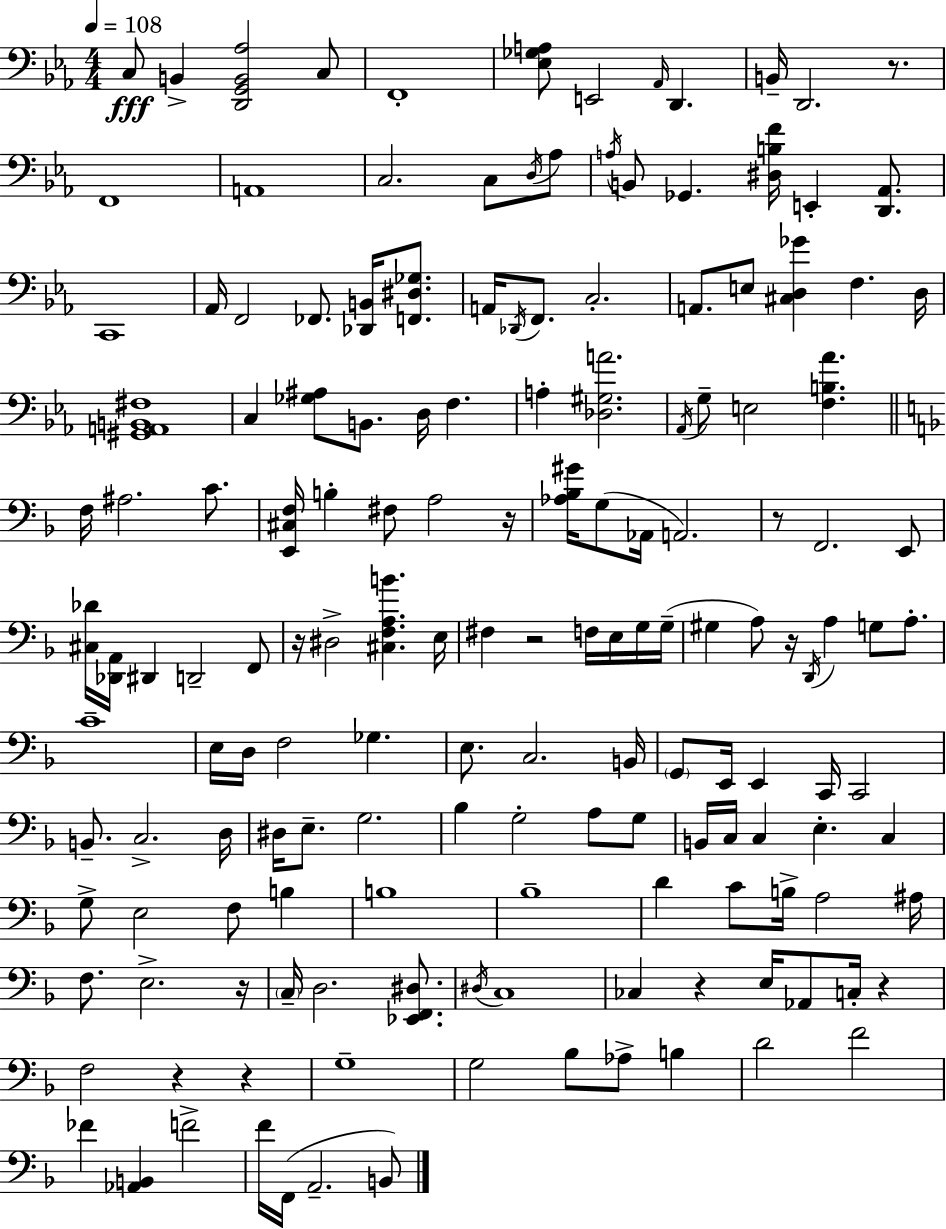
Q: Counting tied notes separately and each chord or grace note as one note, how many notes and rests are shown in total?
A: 158